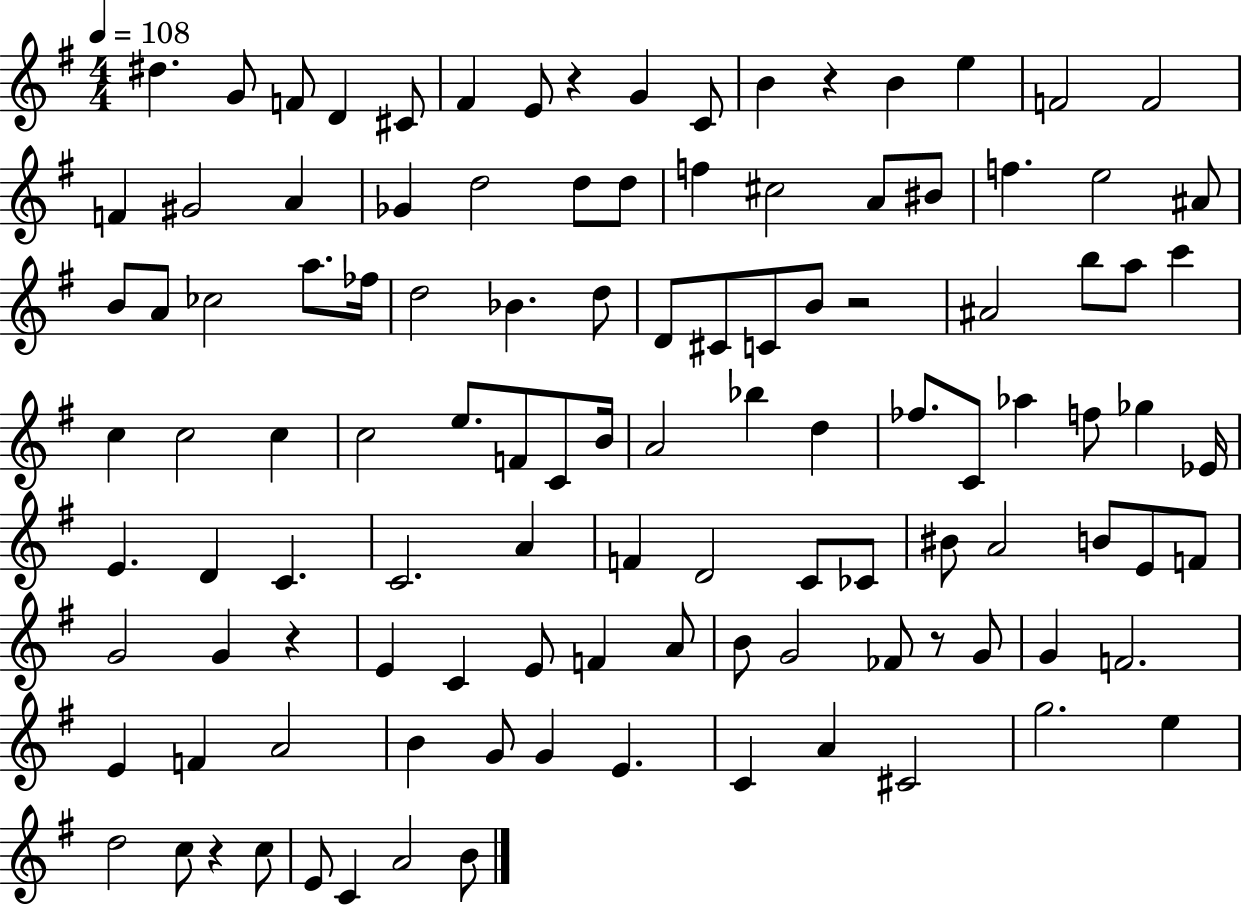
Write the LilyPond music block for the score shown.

{
  \clef treble
  \numericTimeSignature
  \time 4/4
  \key g \major
  \tempo 4 = 108
  dis''4. g'8 f'8 d'4 cis'8 | fis'4 e'8 r4 g'4 c'8 | b'4 r4 b'4 e''4 | f'2 f'2 | \break f'4 gis'2 a'4 | ges'4 d''2 d''8 d''8 | f''4 cis''2 a'8 bis'8 | f''4. e''2 ais'8 | \break b'8 a'8 ces''2 a''8. fes''16 | d''2 bes'4. d''8 | d'8 cis'8 c'8 b'8 r2 | ais'2 b''8 a''8 c'''4 | \break c''4 c''2 c''4 | c''2 e''8. f'8 c'8 b'16 | a'2 bes''4 d''4 | fes''8. c'8 aes''4 f''8 ges''4 ees'16 | \break e'4. d'4 c'4. | c'2. a'4 | f'4 d'2 c'8 ces'8 | bis'8 a'2 b'8 e'8 f'8 | \break g'2 g'4 r4 | e'4 c'4 e'8 f'4 a'8 | b'8 g'2 fes'8 r8 g'8 | g'4 f'2. | \break e'4 f'4 a'2 | b'4 g'8 g'4 e'4. | c'4 a'4 cis'2 | g''2. e''4 | \break d''2 c''8 r4 c''8 | e'8 c'4 a'2 b'8 | \bar "|."
}